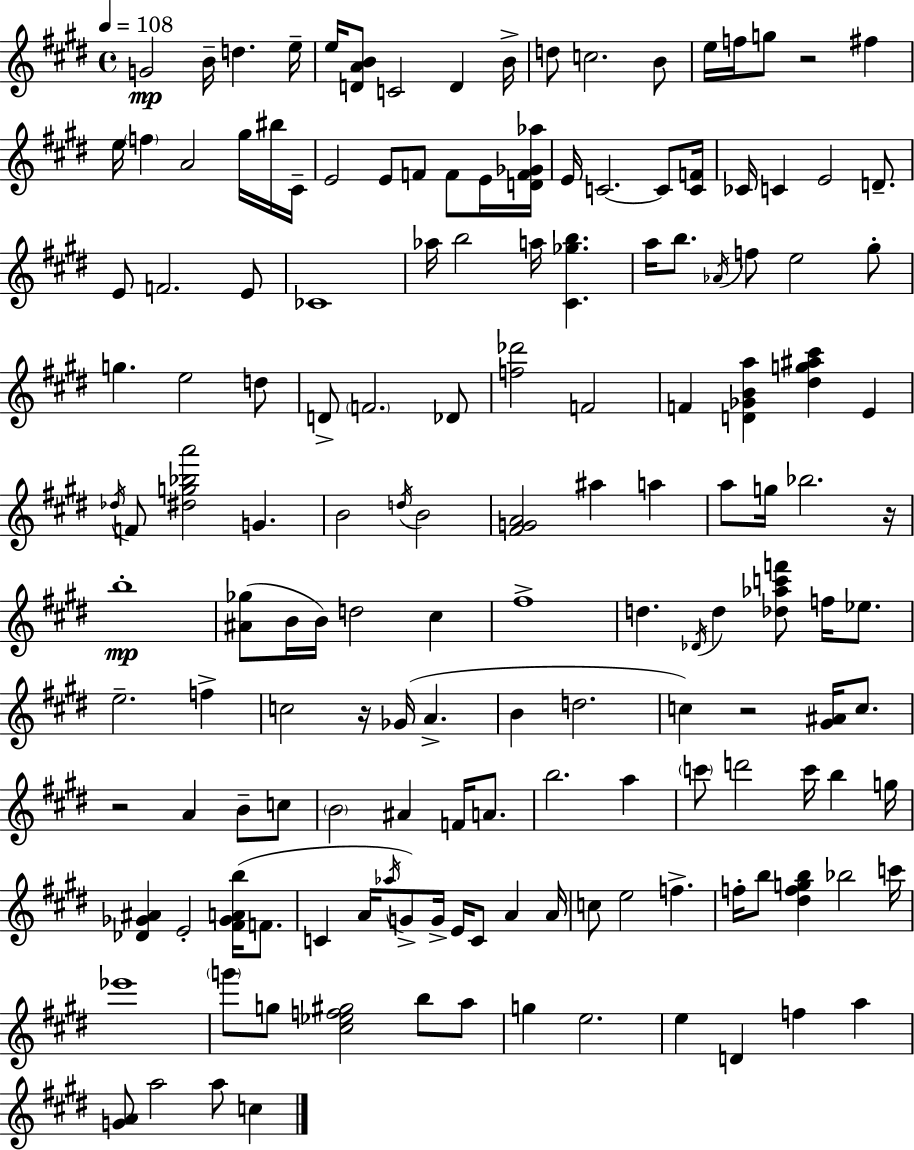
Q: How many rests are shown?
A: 5